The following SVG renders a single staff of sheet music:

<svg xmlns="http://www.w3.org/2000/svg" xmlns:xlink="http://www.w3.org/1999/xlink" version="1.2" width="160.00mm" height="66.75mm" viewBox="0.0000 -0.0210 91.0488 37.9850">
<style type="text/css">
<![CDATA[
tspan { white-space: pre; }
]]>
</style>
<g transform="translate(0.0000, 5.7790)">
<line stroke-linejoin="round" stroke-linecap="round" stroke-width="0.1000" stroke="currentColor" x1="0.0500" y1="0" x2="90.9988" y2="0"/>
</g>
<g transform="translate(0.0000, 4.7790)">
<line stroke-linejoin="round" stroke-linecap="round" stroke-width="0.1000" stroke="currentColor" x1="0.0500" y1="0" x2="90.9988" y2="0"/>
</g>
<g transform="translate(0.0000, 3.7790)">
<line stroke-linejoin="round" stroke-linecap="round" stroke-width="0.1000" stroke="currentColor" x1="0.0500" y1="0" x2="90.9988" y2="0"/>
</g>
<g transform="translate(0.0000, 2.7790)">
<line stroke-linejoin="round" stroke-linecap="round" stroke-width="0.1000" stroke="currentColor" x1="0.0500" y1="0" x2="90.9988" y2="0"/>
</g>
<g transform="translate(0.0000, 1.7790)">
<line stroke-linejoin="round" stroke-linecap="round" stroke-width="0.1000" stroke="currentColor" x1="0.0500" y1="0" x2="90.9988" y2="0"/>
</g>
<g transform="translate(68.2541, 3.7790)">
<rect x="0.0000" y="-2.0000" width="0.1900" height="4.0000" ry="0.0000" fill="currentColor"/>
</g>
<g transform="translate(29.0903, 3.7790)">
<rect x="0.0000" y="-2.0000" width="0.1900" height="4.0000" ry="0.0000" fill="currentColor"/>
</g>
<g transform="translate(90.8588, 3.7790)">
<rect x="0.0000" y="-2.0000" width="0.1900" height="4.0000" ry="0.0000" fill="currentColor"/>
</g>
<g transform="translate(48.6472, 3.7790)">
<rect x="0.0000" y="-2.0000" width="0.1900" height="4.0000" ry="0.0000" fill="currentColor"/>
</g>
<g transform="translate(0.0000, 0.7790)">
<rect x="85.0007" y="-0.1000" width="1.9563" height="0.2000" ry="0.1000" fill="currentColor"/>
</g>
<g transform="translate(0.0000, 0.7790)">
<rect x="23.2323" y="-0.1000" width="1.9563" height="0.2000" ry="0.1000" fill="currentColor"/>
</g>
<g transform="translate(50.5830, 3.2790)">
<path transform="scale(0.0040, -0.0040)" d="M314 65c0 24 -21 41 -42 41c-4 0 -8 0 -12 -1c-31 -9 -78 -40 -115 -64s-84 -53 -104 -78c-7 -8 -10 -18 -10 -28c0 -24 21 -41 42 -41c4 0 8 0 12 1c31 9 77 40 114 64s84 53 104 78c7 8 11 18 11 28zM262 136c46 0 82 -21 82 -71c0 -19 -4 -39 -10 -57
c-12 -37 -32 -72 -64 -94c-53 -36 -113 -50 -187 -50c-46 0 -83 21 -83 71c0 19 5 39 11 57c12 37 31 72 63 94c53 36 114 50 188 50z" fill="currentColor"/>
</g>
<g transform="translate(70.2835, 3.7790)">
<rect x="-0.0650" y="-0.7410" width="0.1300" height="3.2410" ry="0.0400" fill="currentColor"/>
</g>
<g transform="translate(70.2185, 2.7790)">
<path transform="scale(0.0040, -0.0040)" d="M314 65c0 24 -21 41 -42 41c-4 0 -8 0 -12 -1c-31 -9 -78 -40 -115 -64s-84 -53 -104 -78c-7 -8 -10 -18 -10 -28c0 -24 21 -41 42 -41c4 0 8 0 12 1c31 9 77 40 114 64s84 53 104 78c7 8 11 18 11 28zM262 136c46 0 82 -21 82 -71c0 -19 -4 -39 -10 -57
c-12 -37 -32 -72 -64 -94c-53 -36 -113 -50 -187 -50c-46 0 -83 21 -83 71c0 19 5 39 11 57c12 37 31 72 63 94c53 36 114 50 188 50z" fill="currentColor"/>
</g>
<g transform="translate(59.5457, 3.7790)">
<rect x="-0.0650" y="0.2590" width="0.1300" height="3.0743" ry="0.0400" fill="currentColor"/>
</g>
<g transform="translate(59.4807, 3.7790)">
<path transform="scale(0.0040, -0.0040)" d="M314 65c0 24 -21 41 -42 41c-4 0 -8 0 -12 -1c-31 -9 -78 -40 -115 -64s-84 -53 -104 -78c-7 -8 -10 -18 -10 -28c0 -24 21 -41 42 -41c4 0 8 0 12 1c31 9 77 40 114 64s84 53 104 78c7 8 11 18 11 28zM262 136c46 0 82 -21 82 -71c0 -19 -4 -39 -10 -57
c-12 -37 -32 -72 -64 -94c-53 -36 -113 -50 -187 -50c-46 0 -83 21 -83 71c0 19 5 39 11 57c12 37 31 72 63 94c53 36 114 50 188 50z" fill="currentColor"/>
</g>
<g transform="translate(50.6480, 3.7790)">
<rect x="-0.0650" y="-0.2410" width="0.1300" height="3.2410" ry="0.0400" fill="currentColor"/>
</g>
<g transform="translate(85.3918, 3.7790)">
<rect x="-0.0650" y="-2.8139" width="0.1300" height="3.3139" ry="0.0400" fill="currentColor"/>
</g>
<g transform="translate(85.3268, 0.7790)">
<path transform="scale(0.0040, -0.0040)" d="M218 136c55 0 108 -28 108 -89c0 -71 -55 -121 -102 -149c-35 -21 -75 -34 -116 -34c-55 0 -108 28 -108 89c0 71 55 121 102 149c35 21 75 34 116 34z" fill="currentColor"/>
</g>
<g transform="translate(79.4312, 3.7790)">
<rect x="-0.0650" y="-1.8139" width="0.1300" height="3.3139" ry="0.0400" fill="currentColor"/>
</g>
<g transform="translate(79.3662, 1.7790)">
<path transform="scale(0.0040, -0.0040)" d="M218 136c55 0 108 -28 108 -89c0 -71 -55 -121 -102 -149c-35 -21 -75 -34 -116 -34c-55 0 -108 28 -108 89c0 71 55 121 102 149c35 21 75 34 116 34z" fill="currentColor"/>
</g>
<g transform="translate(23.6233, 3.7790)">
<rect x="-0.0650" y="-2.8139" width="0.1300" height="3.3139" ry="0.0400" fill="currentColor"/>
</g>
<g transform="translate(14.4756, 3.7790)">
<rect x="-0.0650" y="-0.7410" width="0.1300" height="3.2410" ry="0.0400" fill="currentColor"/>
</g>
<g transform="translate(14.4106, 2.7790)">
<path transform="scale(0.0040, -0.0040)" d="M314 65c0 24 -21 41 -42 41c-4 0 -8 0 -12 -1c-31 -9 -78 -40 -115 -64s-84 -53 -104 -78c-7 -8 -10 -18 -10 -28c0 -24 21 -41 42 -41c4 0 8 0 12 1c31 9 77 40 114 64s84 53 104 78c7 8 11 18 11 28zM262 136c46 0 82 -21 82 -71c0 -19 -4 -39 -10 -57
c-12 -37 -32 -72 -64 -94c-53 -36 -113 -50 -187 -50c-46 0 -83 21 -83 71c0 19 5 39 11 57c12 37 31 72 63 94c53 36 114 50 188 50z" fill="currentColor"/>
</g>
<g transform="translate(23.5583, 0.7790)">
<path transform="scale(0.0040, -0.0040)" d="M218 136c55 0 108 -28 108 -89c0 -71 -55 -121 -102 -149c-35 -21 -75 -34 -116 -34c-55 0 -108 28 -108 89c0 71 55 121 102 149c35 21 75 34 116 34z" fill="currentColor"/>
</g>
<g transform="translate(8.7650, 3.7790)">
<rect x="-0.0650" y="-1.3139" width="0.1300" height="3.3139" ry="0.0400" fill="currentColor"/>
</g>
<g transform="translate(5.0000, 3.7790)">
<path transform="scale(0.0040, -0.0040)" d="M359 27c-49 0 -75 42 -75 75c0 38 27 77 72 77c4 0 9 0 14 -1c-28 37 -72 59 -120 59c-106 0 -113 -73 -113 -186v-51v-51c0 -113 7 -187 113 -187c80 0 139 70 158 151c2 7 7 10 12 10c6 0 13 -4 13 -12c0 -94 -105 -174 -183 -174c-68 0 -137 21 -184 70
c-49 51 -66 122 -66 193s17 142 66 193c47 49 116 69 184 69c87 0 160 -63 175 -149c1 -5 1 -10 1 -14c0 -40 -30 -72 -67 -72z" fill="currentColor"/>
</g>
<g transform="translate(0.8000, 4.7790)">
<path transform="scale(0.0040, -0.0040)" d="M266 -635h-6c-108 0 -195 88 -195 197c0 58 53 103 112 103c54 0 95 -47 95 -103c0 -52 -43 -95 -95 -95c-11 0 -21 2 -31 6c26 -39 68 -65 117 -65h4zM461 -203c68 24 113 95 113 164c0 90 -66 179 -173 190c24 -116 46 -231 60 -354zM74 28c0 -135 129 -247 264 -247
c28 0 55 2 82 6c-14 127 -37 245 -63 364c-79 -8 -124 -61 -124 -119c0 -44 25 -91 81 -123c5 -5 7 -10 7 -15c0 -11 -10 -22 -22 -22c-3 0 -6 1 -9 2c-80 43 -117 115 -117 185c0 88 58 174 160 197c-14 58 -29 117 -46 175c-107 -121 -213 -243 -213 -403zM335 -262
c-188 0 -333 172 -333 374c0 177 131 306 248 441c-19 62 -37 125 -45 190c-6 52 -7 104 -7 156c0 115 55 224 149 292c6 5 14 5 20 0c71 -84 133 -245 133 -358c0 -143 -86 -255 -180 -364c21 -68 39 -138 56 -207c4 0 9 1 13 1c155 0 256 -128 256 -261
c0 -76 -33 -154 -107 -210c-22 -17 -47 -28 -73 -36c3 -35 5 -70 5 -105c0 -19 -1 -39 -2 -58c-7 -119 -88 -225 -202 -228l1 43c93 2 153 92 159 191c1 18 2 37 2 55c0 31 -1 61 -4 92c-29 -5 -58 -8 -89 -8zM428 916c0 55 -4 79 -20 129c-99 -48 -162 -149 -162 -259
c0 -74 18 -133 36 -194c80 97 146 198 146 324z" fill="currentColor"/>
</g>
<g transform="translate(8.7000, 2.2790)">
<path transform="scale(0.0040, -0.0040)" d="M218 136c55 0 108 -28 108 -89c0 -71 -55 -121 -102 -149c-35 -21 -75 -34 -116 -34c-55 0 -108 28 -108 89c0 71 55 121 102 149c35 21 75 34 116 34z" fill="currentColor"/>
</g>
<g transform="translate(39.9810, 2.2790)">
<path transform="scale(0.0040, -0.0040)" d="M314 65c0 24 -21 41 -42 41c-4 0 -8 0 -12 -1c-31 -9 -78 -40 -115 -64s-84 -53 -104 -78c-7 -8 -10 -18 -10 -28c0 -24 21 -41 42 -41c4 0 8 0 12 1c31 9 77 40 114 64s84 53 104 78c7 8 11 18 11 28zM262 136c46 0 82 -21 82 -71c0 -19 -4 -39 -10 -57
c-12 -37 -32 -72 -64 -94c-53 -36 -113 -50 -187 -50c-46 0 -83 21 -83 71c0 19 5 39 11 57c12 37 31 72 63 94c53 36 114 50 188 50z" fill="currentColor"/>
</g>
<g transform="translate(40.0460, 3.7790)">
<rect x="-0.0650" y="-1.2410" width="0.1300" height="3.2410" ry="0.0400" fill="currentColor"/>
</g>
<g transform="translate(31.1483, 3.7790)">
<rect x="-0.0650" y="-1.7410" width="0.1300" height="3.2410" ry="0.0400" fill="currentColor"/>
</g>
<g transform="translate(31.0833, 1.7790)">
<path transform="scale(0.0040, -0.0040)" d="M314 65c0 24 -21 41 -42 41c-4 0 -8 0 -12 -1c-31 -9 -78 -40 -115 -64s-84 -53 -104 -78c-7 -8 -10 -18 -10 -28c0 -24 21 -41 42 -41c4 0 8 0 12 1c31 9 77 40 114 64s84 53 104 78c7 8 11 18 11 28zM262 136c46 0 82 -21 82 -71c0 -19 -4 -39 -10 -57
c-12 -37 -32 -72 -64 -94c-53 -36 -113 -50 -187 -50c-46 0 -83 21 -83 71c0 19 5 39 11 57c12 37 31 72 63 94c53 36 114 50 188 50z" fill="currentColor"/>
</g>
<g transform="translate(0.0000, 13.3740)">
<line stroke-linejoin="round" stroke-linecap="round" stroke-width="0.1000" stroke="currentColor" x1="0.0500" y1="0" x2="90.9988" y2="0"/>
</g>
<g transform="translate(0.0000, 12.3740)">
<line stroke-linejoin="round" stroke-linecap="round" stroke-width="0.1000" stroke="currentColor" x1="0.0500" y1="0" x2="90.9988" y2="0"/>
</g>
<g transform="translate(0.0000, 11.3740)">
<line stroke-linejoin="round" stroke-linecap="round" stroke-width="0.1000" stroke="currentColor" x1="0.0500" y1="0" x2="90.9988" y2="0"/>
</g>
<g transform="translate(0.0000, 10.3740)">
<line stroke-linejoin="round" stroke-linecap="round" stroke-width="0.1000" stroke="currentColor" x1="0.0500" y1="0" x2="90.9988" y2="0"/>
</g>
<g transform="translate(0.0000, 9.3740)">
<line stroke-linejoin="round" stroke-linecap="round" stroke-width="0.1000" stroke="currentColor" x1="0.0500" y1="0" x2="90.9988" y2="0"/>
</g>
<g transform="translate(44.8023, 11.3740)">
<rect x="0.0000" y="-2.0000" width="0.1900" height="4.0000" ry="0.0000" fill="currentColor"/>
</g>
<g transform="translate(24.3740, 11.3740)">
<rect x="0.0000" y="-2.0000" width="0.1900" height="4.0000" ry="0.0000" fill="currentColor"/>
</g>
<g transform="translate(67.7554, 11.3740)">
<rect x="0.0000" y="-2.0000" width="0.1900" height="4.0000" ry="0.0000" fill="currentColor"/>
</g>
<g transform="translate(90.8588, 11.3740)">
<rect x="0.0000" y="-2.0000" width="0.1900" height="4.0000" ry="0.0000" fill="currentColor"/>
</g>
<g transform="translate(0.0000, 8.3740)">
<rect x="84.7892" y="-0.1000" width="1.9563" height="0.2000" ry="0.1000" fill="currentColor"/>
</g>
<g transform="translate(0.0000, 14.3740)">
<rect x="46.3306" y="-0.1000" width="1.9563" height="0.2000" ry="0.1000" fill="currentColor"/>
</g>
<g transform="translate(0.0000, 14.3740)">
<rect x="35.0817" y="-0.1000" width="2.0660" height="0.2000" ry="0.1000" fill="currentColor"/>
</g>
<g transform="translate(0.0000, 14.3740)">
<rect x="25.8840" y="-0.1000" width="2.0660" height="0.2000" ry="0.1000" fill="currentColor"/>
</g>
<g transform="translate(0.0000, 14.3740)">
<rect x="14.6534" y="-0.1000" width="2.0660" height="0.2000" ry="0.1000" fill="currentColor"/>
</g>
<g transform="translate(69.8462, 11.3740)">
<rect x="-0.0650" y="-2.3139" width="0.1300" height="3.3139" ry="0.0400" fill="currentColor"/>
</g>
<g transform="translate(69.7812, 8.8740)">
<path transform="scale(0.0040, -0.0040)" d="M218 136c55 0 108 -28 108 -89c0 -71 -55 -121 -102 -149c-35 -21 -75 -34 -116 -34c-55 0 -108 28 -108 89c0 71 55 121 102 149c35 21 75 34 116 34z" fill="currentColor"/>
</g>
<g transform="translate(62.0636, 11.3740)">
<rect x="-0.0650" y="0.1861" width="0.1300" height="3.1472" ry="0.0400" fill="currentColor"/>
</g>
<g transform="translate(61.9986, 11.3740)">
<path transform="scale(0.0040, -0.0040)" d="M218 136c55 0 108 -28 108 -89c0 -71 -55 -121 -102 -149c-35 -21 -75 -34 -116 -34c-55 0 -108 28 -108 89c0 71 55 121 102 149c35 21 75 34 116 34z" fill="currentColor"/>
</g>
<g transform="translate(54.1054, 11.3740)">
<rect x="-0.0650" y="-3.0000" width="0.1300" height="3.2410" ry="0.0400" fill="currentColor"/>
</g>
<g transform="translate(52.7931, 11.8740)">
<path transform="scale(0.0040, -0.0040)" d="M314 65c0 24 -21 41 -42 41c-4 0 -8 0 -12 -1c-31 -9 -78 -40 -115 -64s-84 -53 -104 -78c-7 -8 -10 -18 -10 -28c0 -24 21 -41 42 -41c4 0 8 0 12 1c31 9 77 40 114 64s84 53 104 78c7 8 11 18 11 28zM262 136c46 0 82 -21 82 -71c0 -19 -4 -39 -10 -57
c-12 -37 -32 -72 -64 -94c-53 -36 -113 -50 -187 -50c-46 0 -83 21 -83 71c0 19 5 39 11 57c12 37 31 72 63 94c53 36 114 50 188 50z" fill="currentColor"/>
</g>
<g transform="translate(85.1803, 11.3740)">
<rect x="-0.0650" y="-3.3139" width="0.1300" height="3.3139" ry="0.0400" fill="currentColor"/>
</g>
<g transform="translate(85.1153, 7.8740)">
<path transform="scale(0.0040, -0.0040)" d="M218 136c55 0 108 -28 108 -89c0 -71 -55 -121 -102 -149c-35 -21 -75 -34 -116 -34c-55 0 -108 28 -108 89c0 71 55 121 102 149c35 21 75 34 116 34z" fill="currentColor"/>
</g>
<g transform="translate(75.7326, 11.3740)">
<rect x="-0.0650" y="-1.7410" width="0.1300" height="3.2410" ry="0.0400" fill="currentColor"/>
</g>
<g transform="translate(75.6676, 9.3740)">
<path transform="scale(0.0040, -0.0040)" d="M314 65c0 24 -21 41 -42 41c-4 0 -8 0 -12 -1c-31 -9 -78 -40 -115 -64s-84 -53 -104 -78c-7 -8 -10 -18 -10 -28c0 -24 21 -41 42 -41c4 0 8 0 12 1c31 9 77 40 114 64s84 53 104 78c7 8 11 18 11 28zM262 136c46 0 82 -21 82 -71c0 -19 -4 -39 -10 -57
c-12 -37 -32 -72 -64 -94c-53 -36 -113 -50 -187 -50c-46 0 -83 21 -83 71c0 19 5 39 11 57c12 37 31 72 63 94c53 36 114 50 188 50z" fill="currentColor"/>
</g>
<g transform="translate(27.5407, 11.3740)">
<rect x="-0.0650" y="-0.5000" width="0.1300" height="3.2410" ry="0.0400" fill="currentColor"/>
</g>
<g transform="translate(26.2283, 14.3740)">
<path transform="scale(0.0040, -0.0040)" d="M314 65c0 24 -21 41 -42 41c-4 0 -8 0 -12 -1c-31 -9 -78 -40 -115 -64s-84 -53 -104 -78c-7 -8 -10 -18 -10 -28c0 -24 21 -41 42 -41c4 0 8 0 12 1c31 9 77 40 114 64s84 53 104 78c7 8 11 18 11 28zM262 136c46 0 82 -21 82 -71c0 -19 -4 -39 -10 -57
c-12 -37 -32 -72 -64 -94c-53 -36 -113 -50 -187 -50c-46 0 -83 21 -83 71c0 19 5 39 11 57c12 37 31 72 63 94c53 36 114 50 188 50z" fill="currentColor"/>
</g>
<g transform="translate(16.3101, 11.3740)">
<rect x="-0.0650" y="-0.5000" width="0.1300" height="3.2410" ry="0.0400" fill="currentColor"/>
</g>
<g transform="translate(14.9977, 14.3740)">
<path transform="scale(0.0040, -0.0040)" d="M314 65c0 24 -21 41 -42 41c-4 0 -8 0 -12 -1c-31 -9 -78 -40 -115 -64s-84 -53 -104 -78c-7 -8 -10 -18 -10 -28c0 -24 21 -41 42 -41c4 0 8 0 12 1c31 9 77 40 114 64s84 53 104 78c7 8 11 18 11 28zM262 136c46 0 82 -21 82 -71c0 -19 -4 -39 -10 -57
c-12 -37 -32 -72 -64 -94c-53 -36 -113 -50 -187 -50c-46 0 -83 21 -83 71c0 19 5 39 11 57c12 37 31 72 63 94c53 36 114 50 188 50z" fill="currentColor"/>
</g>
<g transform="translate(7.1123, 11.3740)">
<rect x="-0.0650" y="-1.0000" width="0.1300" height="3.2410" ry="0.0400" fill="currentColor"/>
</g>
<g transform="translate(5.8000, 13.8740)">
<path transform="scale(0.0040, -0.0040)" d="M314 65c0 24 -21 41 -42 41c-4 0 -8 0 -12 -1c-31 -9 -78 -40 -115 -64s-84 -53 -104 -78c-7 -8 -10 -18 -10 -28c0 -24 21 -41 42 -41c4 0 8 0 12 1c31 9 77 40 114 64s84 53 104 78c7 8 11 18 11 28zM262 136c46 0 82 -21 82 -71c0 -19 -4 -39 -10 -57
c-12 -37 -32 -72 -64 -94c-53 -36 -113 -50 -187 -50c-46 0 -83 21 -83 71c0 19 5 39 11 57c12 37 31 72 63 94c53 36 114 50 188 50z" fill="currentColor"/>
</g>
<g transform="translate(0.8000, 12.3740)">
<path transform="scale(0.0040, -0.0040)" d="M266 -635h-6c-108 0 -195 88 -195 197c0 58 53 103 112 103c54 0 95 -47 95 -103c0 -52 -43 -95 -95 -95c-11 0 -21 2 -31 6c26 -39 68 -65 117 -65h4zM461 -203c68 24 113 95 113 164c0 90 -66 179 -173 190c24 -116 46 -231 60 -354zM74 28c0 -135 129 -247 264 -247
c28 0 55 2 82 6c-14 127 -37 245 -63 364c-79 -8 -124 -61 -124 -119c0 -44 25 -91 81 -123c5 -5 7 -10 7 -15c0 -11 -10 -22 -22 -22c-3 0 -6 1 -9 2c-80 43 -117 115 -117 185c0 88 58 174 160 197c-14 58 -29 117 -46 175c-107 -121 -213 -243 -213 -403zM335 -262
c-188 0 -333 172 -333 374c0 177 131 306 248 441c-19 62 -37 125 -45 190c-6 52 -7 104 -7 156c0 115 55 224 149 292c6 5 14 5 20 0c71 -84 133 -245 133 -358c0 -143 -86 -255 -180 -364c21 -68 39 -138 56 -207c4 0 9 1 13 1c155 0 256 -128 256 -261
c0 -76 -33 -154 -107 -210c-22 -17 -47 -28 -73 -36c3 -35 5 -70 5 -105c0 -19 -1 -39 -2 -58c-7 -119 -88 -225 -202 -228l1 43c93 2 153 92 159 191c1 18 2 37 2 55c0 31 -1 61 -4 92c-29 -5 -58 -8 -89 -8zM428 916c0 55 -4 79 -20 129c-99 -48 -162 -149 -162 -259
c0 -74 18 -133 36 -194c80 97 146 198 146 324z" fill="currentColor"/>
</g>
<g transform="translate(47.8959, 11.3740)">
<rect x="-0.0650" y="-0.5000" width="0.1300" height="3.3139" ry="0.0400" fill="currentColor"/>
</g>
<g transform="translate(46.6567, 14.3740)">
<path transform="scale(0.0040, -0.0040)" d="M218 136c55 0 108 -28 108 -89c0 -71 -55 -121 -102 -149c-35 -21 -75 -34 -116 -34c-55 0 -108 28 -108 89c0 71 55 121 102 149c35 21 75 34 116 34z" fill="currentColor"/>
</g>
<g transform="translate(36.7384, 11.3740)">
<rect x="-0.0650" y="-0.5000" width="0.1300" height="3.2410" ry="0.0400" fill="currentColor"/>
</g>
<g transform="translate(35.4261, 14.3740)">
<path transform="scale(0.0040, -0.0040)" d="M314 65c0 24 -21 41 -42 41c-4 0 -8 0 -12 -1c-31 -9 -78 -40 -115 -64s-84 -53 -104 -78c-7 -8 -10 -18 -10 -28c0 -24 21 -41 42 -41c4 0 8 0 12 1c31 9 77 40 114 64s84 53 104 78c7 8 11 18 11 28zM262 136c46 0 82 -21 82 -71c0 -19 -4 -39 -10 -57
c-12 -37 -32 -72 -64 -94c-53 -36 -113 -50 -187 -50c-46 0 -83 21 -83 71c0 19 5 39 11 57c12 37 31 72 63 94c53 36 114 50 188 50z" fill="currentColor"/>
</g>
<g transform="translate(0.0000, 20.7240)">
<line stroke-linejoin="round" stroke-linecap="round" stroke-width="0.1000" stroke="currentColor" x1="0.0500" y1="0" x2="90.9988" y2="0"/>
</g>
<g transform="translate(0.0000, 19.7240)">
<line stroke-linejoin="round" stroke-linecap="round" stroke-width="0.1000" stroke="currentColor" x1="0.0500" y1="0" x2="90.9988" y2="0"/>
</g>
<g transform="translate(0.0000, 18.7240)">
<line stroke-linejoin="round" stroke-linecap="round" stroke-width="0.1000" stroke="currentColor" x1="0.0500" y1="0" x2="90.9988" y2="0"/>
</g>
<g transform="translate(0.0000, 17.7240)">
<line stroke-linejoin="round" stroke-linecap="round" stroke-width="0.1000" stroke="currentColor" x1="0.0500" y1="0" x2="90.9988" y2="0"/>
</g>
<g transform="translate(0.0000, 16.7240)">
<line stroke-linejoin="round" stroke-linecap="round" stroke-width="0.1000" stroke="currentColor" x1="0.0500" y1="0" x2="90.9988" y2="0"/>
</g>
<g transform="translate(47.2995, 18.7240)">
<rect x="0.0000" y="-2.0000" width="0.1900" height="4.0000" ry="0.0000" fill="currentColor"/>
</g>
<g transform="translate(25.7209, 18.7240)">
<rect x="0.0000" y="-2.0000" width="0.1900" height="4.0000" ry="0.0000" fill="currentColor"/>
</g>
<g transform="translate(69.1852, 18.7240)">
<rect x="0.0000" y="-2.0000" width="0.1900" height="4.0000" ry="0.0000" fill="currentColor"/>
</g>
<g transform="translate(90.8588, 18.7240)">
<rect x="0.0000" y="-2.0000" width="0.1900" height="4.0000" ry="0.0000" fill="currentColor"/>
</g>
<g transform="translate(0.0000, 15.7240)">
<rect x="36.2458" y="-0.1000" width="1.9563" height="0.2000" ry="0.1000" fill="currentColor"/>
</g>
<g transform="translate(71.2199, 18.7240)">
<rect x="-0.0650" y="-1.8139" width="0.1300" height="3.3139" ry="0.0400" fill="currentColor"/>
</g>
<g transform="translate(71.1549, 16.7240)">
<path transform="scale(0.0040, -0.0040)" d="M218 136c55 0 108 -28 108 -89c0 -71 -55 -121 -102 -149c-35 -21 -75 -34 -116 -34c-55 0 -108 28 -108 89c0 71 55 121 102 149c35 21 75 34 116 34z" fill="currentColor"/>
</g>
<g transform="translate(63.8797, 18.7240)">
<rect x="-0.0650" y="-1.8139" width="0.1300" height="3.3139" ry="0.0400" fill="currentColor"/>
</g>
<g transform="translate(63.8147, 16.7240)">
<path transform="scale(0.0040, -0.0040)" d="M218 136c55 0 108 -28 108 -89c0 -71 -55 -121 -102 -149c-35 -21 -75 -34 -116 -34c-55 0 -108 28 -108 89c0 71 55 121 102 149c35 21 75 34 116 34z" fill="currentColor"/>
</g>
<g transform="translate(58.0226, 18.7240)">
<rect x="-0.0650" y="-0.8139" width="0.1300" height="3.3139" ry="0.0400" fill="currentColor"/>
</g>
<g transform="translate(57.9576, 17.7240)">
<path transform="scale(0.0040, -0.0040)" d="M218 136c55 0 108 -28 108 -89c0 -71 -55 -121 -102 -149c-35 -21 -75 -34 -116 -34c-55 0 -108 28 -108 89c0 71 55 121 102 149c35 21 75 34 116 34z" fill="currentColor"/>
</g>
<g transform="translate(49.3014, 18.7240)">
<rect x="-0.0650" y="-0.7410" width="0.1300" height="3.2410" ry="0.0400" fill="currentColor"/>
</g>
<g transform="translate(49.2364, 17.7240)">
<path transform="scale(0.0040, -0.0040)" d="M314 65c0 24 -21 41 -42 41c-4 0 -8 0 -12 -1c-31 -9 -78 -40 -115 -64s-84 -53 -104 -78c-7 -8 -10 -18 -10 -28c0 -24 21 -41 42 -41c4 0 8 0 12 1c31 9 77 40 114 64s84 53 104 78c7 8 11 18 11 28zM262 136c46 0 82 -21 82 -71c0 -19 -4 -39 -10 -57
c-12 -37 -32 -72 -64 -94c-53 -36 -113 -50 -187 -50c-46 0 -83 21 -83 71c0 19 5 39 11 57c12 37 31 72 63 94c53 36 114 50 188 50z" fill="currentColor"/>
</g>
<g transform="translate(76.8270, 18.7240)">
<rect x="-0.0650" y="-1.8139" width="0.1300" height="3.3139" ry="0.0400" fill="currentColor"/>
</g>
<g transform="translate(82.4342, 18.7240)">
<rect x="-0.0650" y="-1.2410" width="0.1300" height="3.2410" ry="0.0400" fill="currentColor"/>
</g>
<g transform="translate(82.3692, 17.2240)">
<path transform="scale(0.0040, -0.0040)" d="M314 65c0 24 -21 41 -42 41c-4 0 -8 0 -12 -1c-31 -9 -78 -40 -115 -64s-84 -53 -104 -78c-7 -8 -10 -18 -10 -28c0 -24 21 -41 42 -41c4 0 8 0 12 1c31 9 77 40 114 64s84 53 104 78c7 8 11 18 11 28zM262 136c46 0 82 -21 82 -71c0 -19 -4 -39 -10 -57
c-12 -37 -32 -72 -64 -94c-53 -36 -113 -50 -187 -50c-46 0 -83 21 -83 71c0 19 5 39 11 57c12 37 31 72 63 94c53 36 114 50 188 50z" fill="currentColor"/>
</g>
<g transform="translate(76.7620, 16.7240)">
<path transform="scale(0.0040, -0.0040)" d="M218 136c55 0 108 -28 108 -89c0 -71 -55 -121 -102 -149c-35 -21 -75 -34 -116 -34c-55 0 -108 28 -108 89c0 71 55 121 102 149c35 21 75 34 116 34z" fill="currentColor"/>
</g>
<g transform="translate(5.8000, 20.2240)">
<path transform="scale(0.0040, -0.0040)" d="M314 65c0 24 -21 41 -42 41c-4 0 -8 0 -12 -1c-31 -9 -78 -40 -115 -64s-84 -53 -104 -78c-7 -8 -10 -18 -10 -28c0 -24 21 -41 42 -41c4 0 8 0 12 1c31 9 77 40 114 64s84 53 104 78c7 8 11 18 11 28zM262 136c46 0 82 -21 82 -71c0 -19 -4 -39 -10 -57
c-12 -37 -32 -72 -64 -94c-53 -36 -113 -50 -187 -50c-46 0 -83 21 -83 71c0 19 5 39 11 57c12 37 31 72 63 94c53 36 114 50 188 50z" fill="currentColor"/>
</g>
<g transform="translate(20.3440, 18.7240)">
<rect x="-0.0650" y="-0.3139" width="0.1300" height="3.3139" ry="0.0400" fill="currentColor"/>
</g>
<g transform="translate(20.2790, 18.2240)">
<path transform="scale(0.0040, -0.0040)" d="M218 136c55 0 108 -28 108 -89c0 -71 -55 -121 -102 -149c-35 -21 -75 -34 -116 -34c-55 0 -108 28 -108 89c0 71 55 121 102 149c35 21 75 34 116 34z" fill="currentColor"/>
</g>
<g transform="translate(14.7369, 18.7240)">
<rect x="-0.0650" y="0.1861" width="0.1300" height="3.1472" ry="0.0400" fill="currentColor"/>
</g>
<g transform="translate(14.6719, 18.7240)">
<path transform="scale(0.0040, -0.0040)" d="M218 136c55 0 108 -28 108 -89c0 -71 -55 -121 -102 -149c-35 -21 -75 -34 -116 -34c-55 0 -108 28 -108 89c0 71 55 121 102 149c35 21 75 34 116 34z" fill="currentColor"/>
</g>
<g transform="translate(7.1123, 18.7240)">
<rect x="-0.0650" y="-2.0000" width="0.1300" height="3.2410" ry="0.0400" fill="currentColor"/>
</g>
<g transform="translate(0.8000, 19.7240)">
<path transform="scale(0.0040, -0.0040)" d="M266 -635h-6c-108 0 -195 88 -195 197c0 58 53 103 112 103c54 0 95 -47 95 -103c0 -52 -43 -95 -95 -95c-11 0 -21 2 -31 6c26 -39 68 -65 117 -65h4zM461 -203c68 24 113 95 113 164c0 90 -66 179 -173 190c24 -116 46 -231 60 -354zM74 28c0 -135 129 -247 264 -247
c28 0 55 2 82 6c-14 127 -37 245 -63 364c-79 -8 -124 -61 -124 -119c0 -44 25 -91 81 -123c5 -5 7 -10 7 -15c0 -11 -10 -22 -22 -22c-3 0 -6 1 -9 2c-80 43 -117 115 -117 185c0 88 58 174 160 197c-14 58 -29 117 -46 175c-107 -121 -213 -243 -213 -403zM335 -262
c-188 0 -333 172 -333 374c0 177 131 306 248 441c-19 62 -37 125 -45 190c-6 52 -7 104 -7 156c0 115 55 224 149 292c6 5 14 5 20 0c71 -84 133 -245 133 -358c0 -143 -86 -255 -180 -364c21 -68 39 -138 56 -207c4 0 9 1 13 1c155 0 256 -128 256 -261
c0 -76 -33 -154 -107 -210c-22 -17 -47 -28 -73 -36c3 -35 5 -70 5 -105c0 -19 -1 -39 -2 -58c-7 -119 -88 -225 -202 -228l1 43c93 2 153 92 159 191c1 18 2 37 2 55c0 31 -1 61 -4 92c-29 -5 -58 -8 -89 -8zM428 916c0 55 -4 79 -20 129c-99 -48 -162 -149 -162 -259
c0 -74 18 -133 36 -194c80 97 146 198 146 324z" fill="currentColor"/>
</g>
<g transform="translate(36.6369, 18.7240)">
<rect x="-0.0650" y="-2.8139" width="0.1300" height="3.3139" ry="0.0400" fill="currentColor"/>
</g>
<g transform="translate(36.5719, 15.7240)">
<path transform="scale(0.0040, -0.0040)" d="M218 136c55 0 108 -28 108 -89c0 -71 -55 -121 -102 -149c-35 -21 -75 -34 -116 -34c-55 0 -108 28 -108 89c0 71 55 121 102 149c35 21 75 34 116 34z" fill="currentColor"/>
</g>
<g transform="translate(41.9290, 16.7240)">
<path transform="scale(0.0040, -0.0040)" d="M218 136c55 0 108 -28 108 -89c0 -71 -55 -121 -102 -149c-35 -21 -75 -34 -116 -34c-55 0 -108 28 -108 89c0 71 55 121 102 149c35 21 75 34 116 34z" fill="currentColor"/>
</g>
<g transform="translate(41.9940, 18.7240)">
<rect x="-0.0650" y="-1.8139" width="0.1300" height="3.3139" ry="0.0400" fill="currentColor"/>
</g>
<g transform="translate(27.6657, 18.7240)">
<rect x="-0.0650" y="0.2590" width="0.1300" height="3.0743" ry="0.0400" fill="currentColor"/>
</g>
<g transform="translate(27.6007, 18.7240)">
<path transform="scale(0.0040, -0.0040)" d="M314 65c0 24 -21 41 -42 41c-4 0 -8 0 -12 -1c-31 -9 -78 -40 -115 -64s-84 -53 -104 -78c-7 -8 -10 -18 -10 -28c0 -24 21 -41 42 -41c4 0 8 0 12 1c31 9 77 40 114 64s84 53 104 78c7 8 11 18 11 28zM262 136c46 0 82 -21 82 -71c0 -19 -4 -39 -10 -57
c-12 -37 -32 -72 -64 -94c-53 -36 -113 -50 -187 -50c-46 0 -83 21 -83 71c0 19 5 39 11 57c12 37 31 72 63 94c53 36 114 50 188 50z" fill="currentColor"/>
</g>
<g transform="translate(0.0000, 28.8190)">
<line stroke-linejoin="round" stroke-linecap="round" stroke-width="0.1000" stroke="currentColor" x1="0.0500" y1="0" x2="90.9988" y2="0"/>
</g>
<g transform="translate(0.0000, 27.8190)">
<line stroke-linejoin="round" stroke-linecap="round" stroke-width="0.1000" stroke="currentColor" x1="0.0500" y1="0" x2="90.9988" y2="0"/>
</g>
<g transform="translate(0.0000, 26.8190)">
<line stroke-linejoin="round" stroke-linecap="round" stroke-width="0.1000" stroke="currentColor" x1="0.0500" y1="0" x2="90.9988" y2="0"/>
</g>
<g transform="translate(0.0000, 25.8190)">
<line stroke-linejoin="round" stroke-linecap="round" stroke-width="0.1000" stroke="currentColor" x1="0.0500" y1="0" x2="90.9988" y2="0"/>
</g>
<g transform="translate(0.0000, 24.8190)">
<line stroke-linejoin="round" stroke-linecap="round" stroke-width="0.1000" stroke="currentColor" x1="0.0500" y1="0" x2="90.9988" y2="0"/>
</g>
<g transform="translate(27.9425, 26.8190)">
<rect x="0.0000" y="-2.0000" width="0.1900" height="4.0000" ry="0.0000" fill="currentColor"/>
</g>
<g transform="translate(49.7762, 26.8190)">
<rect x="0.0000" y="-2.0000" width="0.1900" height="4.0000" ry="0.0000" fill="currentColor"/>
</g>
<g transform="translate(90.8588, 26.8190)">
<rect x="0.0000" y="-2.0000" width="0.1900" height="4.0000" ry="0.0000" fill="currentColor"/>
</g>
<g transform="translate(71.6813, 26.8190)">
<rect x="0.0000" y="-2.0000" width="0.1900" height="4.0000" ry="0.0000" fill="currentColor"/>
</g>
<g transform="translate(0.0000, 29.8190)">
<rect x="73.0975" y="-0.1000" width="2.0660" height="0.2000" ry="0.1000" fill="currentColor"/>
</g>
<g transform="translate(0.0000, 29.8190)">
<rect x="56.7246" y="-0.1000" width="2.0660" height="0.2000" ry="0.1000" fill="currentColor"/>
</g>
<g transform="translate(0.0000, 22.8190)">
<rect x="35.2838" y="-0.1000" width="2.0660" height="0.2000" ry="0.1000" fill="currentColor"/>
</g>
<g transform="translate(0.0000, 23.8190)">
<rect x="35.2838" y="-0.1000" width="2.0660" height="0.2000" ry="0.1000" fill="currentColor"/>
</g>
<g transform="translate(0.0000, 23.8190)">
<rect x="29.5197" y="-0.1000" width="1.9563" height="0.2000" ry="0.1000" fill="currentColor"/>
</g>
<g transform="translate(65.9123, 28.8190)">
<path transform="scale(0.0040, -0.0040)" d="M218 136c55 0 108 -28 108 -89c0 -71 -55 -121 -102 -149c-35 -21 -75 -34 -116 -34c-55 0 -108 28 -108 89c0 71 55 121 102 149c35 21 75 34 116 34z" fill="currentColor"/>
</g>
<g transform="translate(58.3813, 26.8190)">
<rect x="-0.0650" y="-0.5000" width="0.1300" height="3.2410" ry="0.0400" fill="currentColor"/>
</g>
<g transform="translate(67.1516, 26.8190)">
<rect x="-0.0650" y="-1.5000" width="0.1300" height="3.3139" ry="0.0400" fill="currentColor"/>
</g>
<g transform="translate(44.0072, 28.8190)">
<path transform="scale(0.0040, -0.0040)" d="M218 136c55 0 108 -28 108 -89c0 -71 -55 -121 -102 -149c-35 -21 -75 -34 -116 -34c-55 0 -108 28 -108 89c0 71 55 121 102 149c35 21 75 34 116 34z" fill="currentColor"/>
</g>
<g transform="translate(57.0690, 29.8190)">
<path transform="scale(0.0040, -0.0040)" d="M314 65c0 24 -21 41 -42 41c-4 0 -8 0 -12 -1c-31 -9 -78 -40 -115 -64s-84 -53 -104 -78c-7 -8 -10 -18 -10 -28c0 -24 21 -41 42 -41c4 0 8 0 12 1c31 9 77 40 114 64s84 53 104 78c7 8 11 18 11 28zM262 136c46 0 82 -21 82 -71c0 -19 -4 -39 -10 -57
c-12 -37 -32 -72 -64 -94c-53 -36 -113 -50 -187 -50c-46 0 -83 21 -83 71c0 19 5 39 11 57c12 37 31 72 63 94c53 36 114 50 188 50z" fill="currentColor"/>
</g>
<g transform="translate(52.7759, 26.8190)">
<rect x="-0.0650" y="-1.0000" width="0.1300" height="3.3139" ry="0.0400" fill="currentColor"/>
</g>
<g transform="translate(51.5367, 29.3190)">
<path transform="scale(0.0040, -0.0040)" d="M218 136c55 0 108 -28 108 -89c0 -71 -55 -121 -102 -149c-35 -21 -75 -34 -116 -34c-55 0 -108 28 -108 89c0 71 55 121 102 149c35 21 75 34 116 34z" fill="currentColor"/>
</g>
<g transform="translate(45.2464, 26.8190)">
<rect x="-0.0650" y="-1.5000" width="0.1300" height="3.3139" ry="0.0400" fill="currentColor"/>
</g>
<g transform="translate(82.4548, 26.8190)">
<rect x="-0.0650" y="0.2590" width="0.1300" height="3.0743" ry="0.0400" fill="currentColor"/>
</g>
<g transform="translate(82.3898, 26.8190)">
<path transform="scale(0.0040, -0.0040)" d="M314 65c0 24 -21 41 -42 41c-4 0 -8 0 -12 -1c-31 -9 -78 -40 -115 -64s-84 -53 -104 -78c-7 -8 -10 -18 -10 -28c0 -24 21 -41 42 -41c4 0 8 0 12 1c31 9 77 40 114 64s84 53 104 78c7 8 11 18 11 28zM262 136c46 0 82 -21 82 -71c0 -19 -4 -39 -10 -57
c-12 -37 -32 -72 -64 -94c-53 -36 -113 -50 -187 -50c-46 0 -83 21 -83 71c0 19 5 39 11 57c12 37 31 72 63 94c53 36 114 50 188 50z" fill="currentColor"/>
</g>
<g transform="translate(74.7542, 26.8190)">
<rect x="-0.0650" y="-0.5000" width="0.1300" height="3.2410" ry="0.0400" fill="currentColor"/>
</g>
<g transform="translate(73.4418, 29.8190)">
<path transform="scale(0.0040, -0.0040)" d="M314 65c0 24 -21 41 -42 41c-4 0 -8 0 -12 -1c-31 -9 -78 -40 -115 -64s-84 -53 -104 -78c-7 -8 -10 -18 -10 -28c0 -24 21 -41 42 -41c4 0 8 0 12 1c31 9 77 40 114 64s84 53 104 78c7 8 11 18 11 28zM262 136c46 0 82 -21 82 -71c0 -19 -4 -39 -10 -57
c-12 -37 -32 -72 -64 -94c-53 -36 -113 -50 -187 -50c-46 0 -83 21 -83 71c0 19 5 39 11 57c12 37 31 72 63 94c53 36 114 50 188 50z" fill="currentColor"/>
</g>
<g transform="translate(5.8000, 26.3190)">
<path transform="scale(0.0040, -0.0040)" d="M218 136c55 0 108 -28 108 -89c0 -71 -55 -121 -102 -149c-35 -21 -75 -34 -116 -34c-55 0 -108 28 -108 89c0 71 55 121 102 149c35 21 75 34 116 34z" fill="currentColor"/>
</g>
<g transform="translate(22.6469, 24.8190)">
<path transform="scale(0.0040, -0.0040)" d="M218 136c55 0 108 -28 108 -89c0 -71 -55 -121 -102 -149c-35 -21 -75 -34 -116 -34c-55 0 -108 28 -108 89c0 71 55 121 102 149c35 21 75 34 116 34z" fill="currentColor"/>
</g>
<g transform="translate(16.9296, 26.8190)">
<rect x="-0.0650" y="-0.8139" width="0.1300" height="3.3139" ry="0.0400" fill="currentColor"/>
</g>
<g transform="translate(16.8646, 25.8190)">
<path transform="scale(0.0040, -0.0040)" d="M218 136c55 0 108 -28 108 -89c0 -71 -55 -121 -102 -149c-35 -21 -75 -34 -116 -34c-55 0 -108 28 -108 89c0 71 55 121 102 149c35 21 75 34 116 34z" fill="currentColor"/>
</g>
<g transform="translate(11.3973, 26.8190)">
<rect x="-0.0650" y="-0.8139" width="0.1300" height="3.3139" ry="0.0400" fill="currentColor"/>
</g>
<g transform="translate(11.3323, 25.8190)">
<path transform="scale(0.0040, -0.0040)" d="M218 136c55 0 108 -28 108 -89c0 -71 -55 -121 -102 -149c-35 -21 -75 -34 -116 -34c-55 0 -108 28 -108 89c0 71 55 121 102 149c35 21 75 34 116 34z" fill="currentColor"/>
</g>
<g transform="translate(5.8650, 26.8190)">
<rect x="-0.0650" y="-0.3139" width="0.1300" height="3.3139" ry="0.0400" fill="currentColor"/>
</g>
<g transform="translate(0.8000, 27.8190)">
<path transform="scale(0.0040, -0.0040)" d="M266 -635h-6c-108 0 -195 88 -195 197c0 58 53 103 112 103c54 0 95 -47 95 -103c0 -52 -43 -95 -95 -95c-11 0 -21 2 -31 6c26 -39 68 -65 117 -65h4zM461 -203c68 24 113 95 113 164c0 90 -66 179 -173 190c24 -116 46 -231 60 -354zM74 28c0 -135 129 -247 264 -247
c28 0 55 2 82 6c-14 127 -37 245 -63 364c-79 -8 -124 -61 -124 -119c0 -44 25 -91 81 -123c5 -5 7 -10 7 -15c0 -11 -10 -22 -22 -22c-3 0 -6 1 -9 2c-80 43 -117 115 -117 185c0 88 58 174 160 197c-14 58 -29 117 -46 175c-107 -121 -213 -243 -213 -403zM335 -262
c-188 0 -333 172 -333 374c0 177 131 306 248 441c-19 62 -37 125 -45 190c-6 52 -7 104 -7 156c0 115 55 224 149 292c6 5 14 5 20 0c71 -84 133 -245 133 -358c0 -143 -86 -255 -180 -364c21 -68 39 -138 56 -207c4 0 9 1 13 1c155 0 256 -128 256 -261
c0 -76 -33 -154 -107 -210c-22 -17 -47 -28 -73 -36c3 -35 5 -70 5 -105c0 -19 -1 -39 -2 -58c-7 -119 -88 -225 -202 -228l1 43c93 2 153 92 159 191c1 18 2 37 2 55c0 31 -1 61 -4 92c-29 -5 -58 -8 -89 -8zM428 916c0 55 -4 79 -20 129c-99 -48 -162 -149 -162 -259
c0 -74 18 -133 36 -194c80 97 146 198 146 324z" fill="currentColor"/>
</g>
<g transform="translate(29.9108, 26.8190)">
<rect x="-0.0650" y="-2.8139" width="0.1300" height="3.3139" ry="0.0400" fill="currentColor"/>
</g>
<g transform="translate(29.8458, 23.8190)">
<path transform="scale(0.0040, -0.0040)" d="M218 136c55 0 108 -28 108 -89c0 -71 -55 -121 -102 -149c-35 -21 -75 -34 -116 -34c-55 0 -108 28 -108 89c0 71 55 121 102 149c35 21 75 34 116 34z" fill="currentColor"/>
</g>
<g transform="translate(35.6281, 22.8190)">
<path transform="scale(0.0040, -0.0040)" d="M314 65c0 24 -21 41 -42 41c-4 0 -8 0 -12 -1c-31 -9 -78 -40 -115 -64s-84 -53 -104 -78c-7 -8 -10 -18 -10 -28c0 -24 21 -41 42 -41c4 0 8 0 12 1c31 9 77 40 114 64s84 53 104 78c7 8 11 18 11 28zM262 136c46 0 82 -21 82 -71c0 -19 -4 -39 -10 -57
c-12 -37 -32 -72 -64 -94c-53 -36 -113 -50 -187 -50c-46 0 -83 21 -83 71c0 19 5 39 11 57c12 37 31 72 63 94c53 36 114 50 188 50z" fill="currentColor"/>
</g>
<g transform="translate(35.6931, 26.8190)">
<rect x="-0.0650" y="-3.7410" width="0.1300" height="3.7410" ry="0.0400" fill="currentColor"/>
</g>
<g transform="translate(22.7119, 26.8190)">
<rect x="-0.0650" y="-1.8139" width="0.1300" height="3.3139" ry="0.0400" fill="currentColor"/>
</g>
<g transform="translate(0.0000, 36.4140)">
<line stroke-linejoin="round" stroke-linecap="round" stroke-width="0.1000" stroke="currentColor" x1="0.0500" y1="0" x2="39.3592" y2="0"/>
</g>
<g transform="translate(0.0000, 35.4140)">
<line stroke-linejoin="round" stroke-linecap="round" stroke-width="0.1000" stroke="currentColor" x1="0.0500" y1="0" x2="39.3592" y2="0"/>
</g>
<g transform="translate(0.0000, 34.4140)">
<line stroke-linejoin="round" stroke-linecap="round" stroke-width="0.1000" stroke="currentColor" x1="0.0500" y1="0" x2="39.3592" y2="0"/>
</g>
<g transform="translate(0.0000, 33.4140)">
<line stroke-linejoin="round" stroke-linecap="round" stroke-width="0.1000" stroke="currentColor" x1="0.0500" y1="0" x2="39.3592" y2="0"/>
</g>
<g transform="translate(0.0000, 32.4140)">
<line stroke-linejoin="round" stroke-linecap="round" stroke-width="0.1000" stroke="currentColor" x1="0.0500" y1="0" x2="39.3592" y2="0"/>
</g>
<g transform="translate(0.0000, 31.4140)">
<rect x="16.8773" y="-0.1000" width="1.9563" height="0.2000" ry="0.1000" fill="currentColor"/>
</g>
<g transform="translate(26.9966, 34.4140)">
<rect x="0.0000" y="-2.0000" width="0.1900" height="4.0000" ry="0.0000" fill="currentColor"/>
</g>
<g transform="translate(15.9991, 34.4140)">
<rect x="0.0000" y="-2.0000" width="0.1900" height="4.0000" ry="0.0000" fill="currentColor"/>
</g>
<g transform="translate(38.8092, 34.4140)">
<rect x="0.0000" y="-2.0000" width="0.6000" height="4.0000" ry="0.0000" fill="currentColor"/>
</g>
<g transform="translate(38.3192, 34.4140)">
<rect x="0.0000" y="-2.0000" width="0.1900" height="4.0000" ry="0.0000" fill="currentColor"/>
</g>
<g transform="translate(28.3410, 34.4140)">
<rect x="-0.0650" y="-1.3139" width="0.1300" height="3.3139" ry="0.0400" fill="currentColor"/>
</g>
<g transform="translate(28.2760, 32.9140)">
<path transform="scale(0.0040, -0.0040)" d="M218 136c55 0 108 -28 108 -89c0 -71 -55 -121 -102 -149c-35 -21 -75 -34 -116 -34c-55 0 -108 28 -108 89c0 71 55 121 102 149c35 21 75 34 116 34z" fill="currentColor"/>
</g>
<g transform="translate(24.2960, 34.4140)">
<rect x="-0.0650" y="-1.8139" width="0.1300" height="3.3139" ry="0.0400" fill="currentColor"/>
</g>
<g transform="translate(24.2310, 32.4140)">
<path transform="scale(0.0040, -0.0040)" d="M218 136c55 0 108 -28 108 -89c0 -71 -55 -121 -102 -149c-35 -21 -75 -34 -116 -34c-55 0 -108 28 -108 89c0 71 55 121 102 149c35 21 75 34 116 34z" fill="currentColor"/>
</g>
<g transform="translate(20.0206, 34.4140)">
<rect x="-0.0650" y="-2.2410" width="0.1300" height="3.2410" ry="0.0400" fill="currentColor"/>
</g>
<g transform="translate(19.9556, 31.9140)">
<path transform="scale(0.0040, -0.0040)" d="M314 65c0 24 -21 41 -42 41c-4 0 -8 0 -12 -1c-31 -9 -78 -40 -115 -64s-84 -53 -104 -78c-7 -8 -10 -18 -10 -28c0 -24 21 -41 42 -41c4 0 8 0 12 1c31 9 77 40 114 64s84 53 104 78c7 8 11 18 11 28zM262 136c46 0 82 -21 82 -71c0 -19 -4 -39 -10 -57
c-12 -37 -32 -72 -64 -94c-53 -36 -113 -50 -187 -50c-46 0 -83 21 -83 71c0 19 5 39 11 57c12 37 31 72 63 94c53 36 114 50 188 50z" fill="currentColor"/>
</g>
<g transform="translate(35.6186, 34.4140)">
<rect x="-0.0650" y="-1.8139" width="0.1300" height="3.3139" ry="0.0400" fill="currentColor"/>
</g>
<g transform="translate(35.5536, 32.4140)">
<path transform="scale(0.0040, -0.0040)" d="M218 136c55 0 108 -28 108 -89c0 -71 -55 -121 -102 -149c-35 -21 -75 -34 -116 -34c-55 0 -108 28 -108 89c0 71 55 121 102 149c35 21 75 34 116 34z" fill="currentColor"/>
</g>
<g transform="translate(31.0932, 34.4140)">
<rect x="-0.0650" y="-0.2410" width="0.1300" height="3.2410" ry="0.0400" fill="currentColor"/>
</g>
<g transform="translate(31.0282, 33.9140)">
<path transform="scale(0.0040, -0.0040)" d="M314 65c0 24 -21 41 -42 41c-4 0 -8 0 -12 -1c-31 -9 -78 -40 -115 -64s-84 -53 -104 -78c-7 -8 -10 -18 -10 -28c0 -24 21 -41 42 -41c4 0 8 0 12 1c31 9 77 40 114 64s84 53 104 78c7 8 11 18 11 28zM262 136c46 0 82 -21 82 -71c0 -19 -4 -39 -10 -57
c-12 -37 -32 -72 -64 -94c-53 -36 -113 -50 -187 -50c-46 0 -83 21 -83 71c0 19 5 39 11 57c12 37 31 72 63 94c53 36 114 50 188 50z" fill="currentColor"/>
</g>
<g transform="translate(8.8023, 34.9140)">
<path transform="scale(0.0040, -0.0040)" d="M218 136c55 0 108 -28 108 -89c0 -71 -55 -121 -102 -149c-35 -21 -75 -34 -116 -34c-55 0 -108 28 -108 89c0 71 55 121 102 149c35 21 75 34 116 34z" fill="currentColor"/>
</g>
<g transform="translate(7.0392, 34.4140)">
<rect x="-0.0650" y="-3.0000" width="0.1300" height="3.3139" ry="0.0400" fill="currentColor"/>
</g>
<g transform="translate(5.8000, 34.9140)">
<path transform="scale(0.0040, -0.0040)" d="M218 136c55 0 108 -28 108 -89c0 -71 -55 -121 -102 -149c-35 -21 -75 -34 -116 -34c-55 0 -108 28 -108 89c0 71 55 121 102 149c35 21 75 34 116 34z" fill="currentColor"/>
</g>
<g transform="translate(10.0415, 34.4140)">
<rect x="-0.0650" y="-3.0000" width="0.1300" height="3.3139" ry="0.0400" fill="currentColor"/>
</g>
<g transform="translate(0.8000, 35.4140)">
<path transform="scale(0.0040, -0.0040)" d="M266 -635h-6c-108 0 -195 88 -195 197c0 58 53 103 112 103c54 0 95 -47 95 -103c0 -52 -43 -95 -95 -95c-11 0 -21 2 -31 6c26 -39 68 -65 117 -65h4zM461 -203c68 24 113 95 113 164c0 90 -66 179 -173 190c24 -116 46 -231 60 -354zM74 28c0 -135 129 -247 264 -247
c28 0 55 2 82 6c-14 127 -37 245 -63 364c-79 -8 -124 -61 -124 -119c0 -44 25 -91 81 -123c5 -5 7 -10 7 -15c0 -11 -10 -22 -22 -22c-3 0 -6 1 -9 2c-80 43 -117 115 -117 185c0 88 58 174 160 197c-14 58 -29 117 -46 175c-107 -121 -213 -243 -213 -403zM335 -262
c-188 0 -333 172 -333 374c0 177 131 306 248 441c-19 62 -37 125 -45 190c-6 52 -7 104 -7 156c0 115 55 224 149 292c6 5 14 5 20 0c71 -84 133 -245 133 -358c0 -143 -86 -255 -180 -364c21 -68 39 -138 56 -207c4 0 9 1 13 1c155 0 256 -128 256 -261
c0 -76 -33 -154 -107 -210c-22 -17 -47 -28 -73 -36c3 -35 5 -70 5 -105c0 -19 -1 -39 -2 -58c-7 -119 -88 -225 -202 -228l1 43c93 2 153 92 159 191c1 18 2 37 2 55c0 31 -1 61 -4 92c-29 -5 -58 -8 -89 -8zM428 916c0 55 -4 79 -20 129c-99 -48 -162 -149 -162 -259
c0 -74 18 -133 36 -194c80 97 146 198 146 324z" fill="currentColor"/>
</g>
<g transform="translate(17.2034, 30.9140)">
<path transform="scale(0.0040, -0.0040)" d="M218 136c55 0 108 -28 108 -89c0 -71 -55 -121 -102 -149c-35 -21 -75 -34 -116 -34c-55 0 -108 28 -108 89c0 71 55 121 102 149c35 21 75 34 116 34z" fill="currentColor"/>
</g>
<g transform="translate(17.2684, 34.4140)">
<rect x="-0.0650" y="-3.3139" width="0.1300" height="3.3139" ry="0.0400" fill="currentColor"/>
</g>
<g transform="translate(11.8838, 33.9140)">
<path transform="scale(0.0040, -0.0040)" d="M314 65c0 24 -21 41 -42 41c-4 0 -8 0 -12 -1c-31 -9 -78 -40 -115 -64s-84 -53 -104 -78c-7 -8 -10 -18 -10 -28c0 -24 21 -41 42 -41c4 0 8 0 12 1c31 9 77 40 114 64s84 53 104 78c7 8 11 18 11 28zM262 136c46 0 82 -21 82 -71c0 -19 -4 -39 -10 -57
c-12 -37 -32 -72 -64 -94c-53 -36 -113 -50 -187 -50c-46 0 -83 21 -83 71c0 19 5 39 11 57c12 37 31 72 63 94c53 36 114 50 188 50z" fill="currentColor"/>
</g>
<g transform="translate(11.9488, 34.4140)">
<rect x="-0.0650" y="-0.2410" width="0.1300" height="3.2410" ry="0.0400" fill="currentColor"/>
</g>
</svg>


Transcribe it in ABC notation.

X:1
T:
M:C
L:1/8
K:C
e2 d4 a2 | f4 e4 | c4 B4 | d4 f2 a2 |
D4 C4 | C4 C4 | C2 A4 B2 | g2 f4 b2 |
F4 B2 c2 | B4 a2 f2 | d4 d2 f2 | f2 f2 e4 |
c2 d2 d2 f2 | a2 c'4 E2 | D2 C4 E2 | C4 B4 |
A2 A2 c4 | b2 g4 f2 | e2 c4 f2 |]